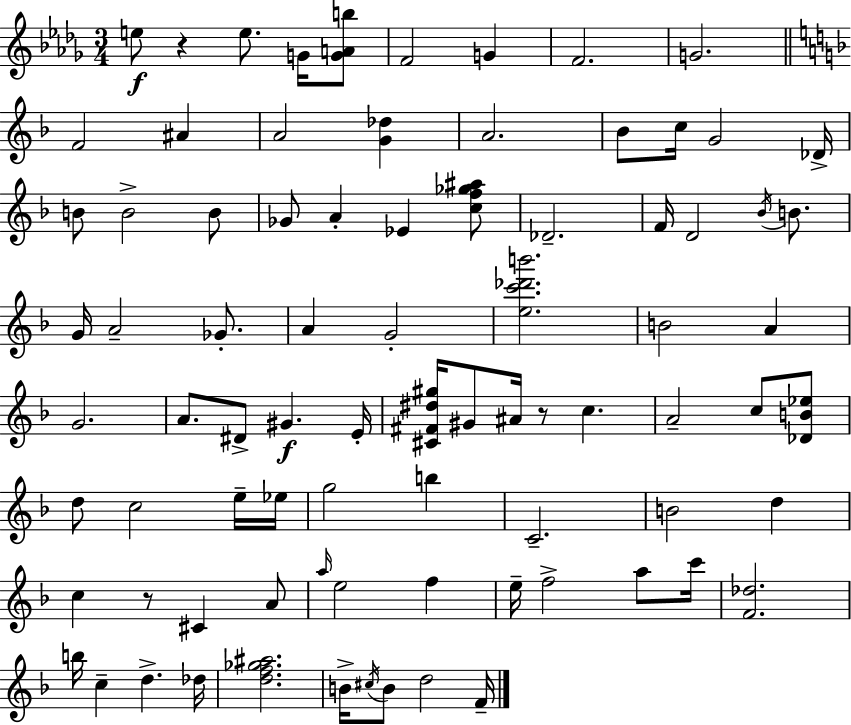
E5/e R/q E5/e. G4/s [G4,A4,B5]/e F4/h G4/q F4/h. G4/h. F4/h A#4/q A4/h [G4,Db5]/q A4/h. Bb4/e C5/s G4/h Db4/s B4/e B4/h B4/e Gb4/e A4/q Eb4/q [C5,F5,Gb5,A#5]/e Db4/h. F4/s D4/h {Bb4/s} B4/e. G4/s A4/h Gb4/e. A4/q G4/h [E5,C6,Db6,B6]/h. B4/h A4/q G4/h. A4/e. D#4/e G#4/q. E4/s [C#4,F#4,D#5,G#5]/s G#4/e A#4/s R/e C5/q. A4/h C5/e [Db4,B4,Eb5]/e D5/e C5/h E5/s Eb5/s G5/h B5/q C4/h. B4/h D5/q C5/q R/e C#4/q A4/e {A5/s} E5/h F5/q E5/s F5/h A5/e C6/s [F4,Db5]/h. B5/s C5/q D5/q. Db5/s [D5,F5,Gb5,A#5]/h. B4/s {C#5/s} B4/e D5/h F4/s